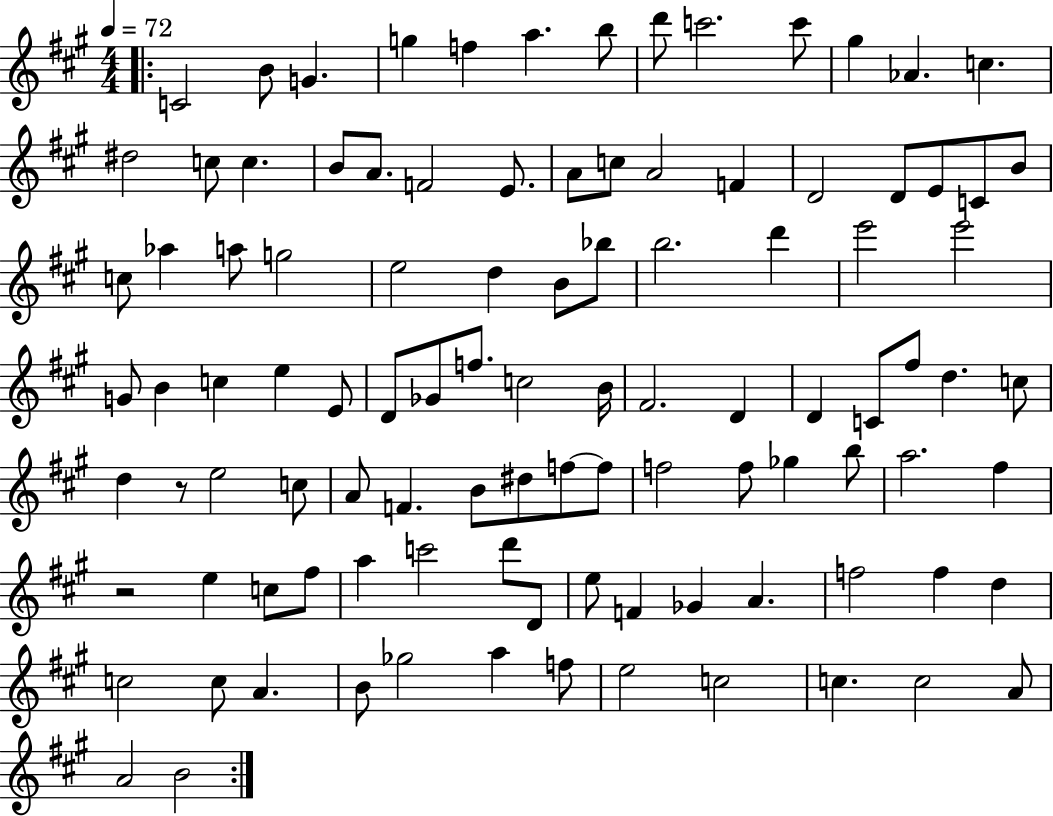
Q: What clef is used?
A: treble